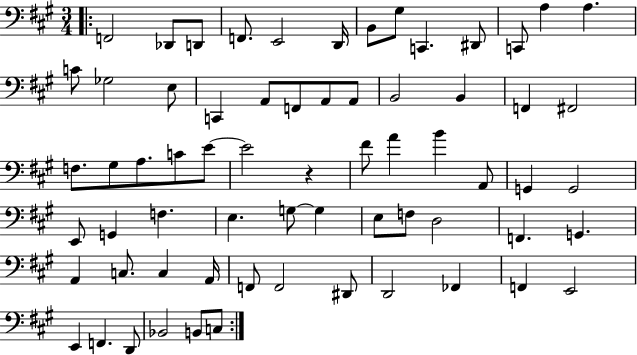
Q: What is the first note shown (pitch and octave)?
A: F2